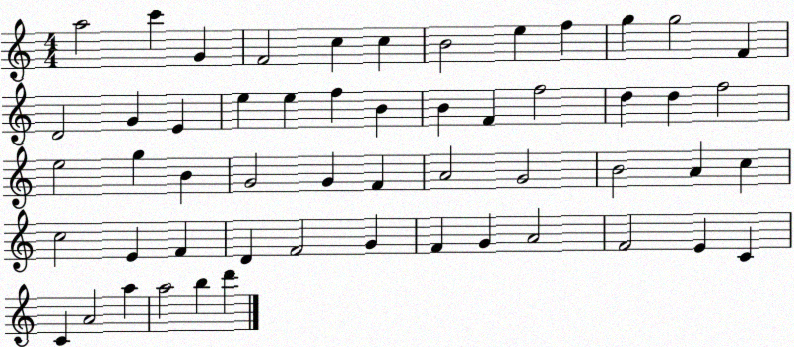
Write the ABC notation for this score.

X:1
T:
M:4/4
L:1/8
K:C
a4 c'2 G2 | F4 c2 c2 | B4 e2 f2 | g2 g4 F2 |
D4 G2 E2 | e2 e2 f2 B2 | B2 F2 f4 | d2 d2 f4 |
e4 g2 B2 | G4 G2 F2 | A4 G4 | B4 A2 c2 |
c4 E2 F2 | D2 F4 G2 | F2 G2 A4 | F4 E2 C2 |
C2 A4 a2 | a4 b2 d'2 |]